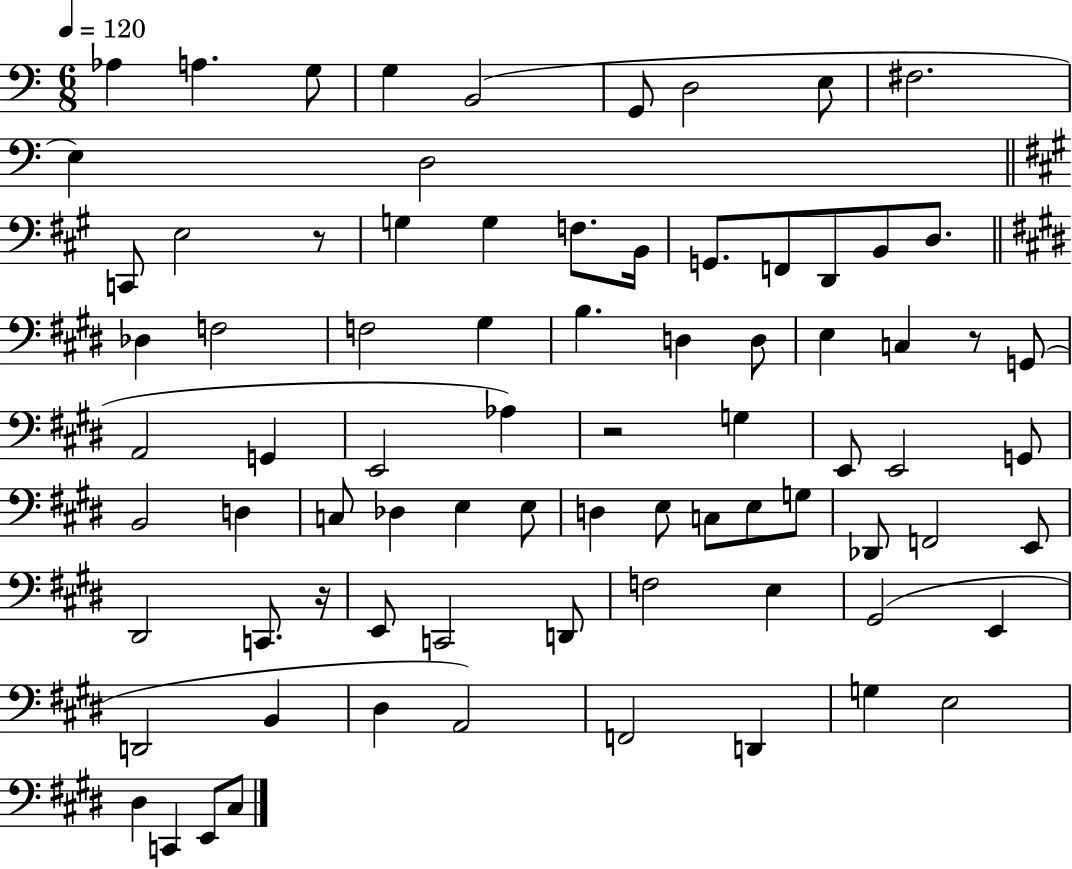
{
  \clef bass
  \numericTimeSignature
  \time 6/8
  \key c \major
  \tempo 4 = 120
  aes4 a4. g8 | g4 b,2( | g,8 d2 e8 | fis2. | \break e4) d2 | \bar "||" \break \key a \major c,8 e2 r8 | g4 g4 f8. b,16 | g,8. f,8 d,8 b,8 d8. | \bar "||" \break \key e \major des4 f2 | f2 gis4 | b4. d4 d8 | e4 c4 r8 g,8( | \break a,2 g,4 | e,2 aes4) | r2 g4 | e,8 e,2 g,8 | \break b,2 d4 | c8 des4 e4 e8 | d4 e8 c8 e8 g8 | des,8 f,2 e,8 | \break dis,2 c,8. r16 | e,8 c,2 d,8 | f2 e4 | gis,2( e,4 | \break d,2 b,4 | dis4 a,2) | f,2 d,4 | g4 e2 | \break dis4 c,4 e,8 cis8 | \bar "|."
}